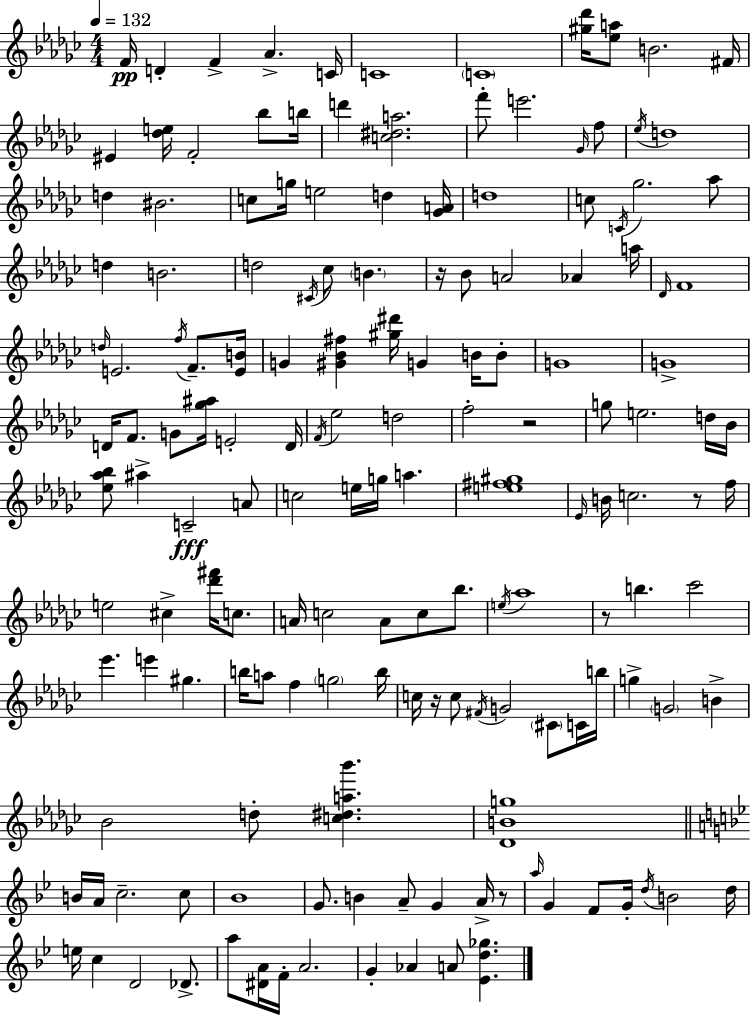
{
  \clef treble
  \numericTimeSignature
  \time 4/4
  \key ees \minor
  \tempo 4 = 132
  f'16\pp d'4-. f'4-> aes'4.-> c'16 | c'1 | \parenthesize c'1 | <gis'' des'''>16 <ees'' a''>8 b'2. fis'16 | \break eis'4 <des'' e''>16 f'2-. bes''8 b''16 | d'''4 <c'' dis'' a''>2. | f'''8-. e'''2. \grace { ges'16 } f''8 | \acciaccatura { ees''16 } d''1 | \break d''4 bis'2. | c''8 g''16 e''2 d''4 <ges' a'>16 | d''1 | c''8 \acciaccatura { c'16 } ges''2. aes''8 | \break d''4 b'2. | d''2 \acciaccatura { cis'16 } ces''8 \parenthesize b'4. | r16 bes'8 a'2 aes'4 a''16 | \grace { des'16 } f'1 | \break \grace { d''16 } e'2. \acciaccatura { f''16 } f'8.-- <e' b'>16 | g'4 <gis' bes' fis''>4 <gis'' dis'''>16 g'4 b'16 b'8-. | g'1 | g'1-> | \break d'16 f'8. g'8 <ges'' ais''>16 e'2-. d'16 | \acciaccatura { f'16 } ees''2 d''2 | f''2-. r2 | g''8 e''2. d''16 bes'16 | \break <ees'' aes'' bes''>8 ais''4-> c'2--\fff a'8 | c''2 e''16 g''16 a''4. | <e'' fis'' gis''>1 | \grace { ees'16 } b'16 c''2. r8 f''16 | \break e''2 cis''4-> <des''' fis'''>16 c''8. | a'16 c''2 a'8 c''8 bes''8. | \acciaccatura { e''16 } aes''1 | r8 b''4. ces'''2 | \break ees'''4. e'''4 gis''4. | b''16 a''8 f''4 \parenthesize g''2 b''16 | c''16 r16 c''8 \acciaccatura { fis'16 } g'2 \parenthesize cis'8 c'16 b''16 | g''4-> \parenthesize g'2 b'4-> | \break bes'2 d''8-. <c'' dis'' a'' bes'''>4. | <des' b' g''>1 | \bar "||" \break \key bes \major b'16 a'16 c''2.-- c''8 | bes'1 | g'8. b'4 a'8-- g'4 a'16-> r8 | \grace { a''16 } g'4 f'8 g'16-. \acciaccatura { d''16 } b'2 d''16 | \break e''16 c''4 d'2 des'8.-> | a''8 <dis' a'>16 f'16-. a'2. | g'4-. aes'4 a'8 <ees' d'' ges''>4. | \bar "|."
}